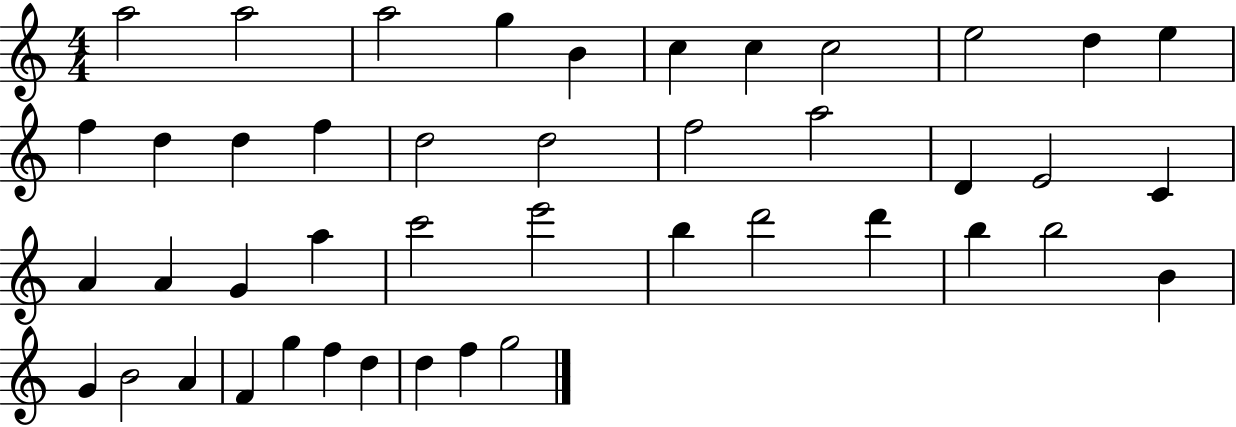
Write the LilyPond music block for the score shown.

{
  \clef treble
  \numericTimeSignature
  \time 4/4
  \key c \major
  a''2 a''2 | a''2 g''4 b'4 | c''4 c''4 c''2 | e''2 d''4 e''4 | \break f''4 d''4 d''4 f''4 | d''2 d''2 | f''2 a''2 | d'4 e'2 c'4 | \break a'4 a'4 g'4 a''4 | c'''2 e'''2 | b''4 d'''2 d'''4 | b''4 b''2 b'4 | \break g'4 b'2 a'4 | f'4 g''4 f''4 d''4 | d''4 f''4 g''2 | \bar "|."
}